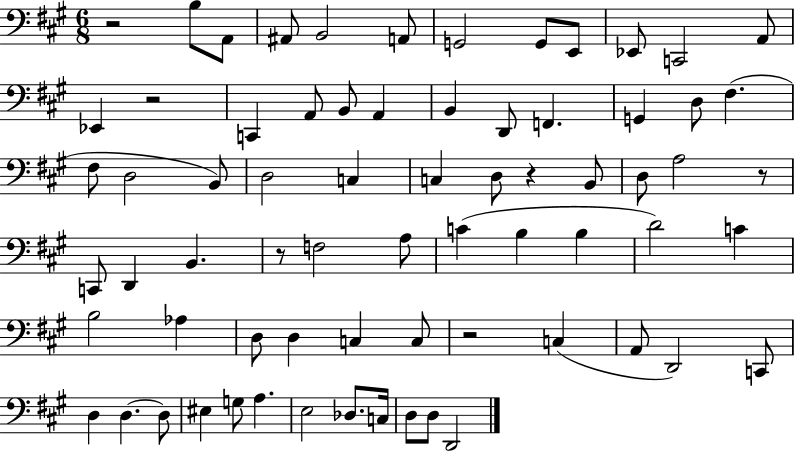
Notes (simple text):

R/h B3/e A2/e A#2/e B2/h A2/e G2/h G2/e E2/e Eb2/e C2/h A2/e Eb2/q R/h C2/q A2/e B2/e A2/q B2/q D2/e F2/q. G2/q D3/e F#3/q. F#3/e D3/h B2/e D3/h C3/q C3/q D3/e R/q B2/e D3/e A3/h R/e C2/e D2/q B2/q. R/e F3/h A3/e C4/q B3/q B3/q D4/h C4/q B3/h Ab3/q D3/e D3/q C3/q C3/e R/h C3/q A2/e D2/h C2/e D3/q D3/q. D3/e E#3/q G3/e A3/q. E3/h Db3/e. C3/s D3/e D3/e D2/h